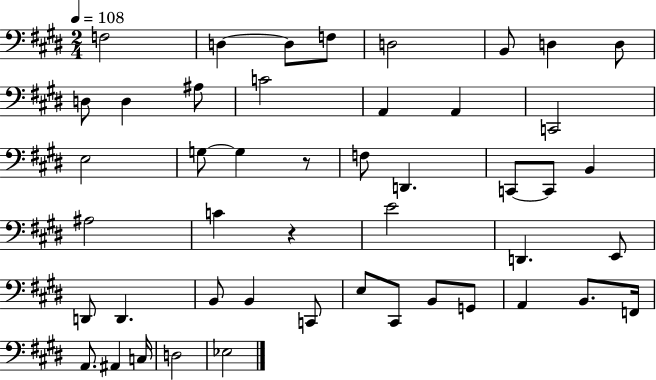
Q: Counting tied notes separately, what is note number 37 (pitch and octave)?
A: G2